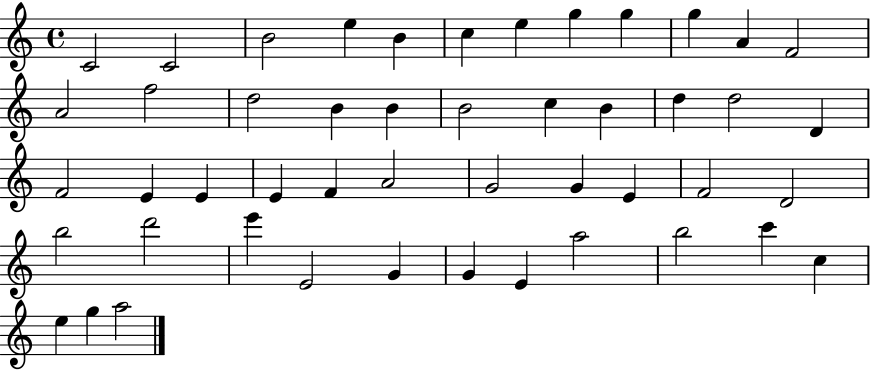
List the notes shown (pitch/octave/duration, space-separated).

C4/h C4/h B4/h E5/q B4/q C5/q E5/q G5/q G5/q G5/q A4/q F4/h A4/h F5/h D5/h B4/q B4/q B4/h C5/q B4/q D5/q D5/h D4/q F4/h E4/q E4/q E4/q F4/q A4/h G4/h G4/q E4/q F4/h D4/h B5/h D6/h E6/q E4/h G4/q G4/q E4/q A5/h B5/h C6/q C5/q E5/q G5/q A5/h